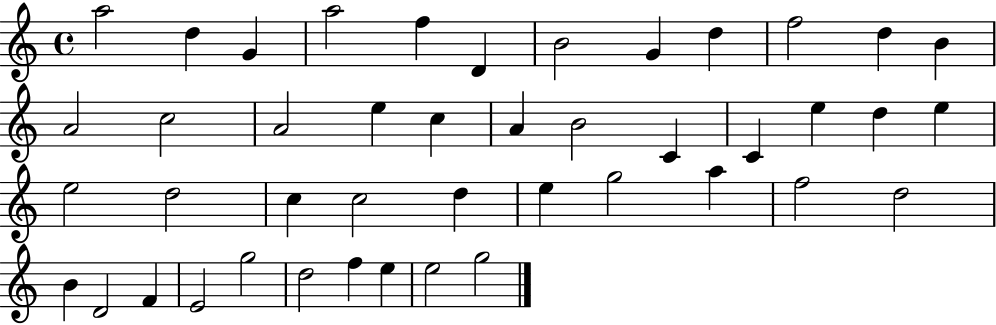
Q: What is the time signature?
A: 4/4